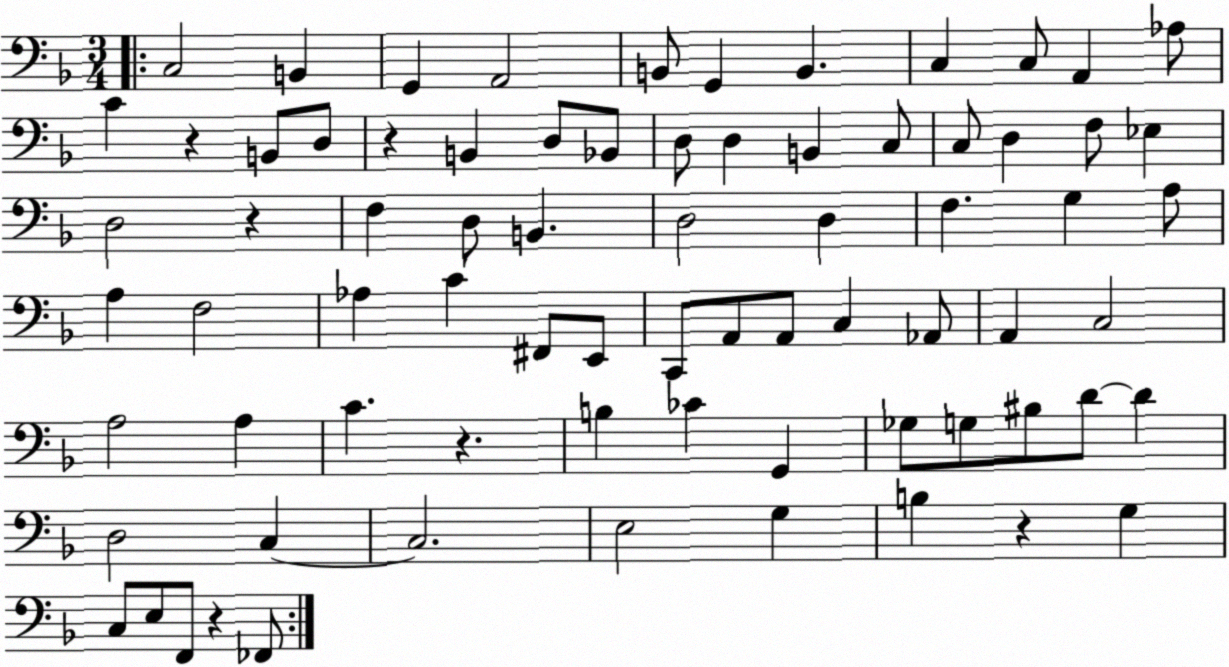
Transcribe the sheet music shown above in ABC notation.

X:1
T:
M:3/4
L:1/8
K:F clef=bass
|: C,4 =B,,2 | G,,2 A,,4 | =B,, G,,2 =B,,3 | C,2 C, A,,2 _A, |
C2 z2 =B,, D, | z2 =B,,2 D, _B,, | D, D,2 =B,,2 C, | C, D,2 F, _E,2 |
D,4 z2 | F,2 D, =B,,3 | D,4 D,2 | F,3 G,2 A, |
A,2 F,4 | _A,2 C2 ^F,, E,, | C,, A,, A,, C,2 _A,, | A,,2 C,4 |
A,4 A,2 | C3 z3 | =B,2 _C2 G,,2 | _G, =G, ^B, D- D2 |
D,4 C,2- | C,6 | E,4 G,2 | =B,2 z2 G,2 |
C, E, F,, z2 _F,, :|